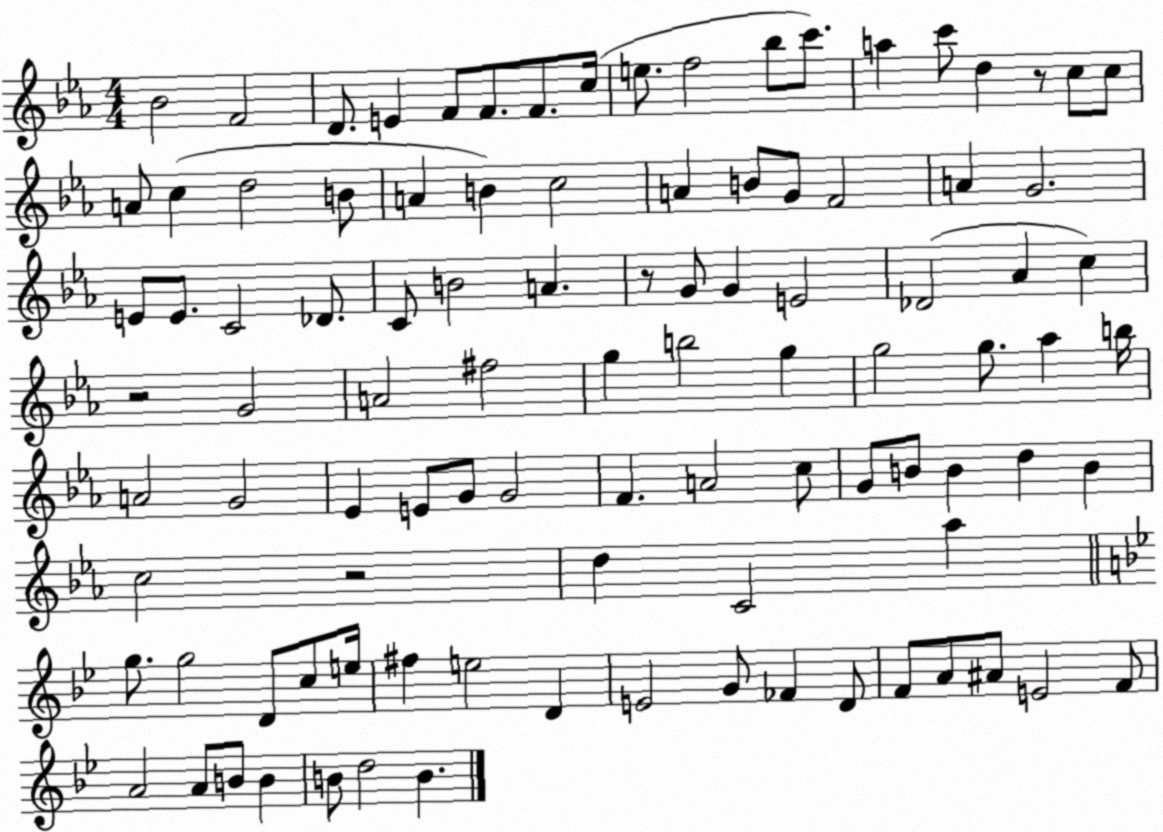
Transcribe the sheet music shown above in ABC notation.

X:1
T:
M:4/4
L:1/8
K:Eb
B4 F4 | D3/2 =E2 F F3/2 F3/2 (c/2 | =e3/2 f4 b c'3/2) | =a2 c' d2 z c c |
=A (c2 d4 =B | =A2 =B2) c4 | =A2 =B G F4 | =A2 G6 |
=E =E3/2 C4 _D3/2 | C =B4 =A3 | z G G2 =E4 | (_D4 A2 c2) |
z4 G4 | =A4 ^f4 | g2 =b4 g2 | g4 g3/2 a2 =b/2 |
=A4 G4 | E2 =E G G4 | F3 =A4 c | G =B =B2 d2 =B2 |
c4 z4 | d2 C4 a2 ||
K:Bb
g3/2 g4 D c =e/2 | ^f2 =e4 D2 | =E4 G _F2 D | F A ^A =E4 F |
A4 A =B =B2 | =B d4 =B3 |]